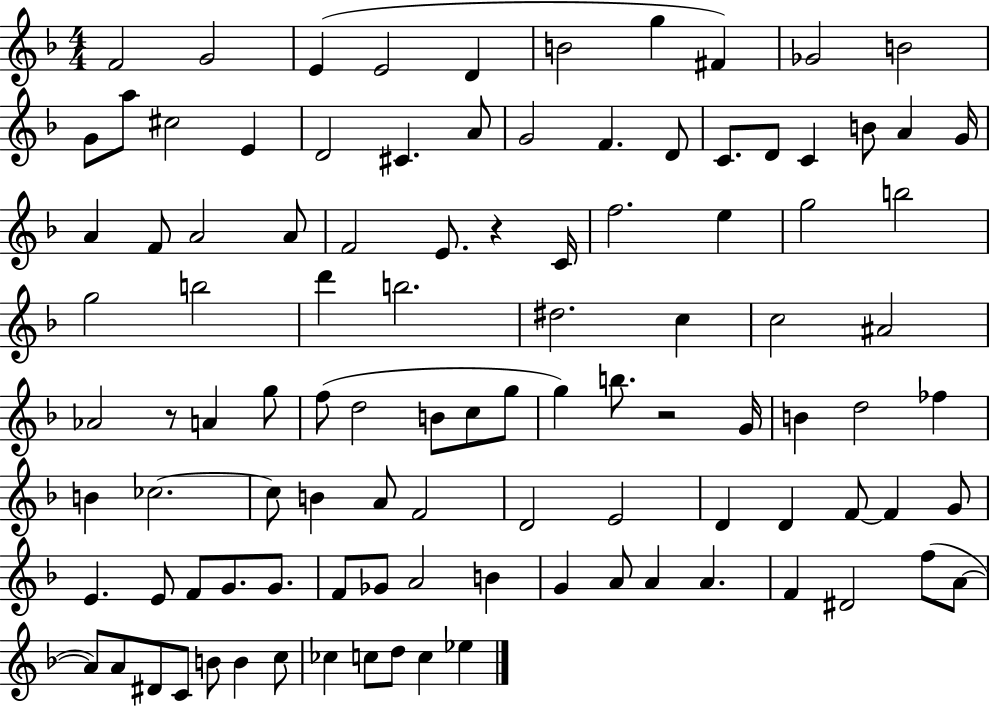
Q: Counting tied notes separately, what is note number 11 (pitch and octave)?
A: G4